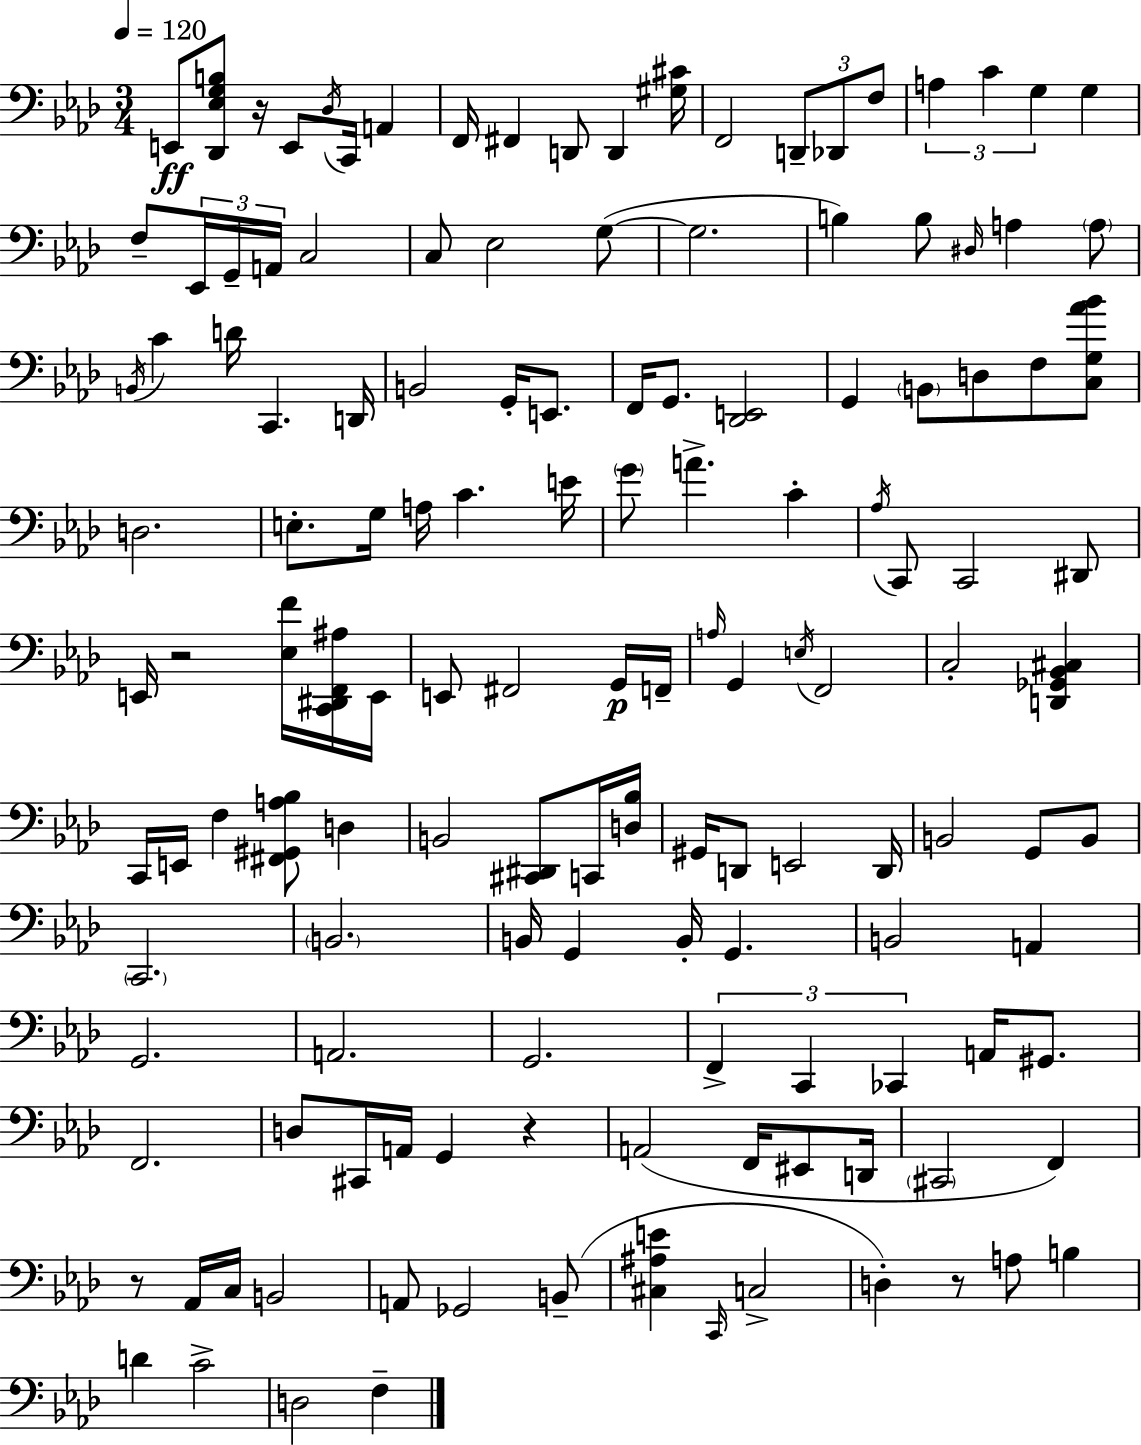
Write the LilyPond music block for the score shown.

{
  \clef bass
  \numericTimeSignature
  \time 3/4
  \key aes \major
  \tempo 4 = 120
  e,8\ff <des, ees g b>8 r16 e,8 \acciaccatura { des16 } c,16 a,4 | f,16 fis,4 d,8 d,4 <gis cis'>16 | f,2 \tuplet 3/2 { d,8-- des,8 f8 } | \tuplet 3/2 { a4 c'4 g4 } g4 | \break f8-- \tuplet 3/2 { ees,16 g,16-- a,16 } c2 | c8 ees2 g8~( | g2. | b4) b8 \grace { dis16 } a4 \parenthesize a8 | \break \acciaccatura { b,16 } c'4 d'16 c,4. d,16 | b,2 g,16-. e,8. | f,16 g,8. <des, e,>2 | g,4 \parenthesize b,8 d8 f8 <c g aes' bes'>8 | \break d2. | e8.-. g16 a16 c'4. e'16 | \parenthesize g'8 a'4.-> c'4-. | \acciaccatura { aes16 } c,8 c,2 dis,8 | \break e,16 r2 <ees f'>16 <c, dis, f, ais>16 e,16 | e,8 fis,2 g,16\p f,16-- | \grace { a16 } g,4 \acciaccatura { e16 } f,2 | c2-. <d, ges, bes, cis>4 | \break c,16 e,16 f4 <fis, gis, a bes>8 d4 | b,2 <cis, dis,>8 c,16 <d bes>16 | gis,16 d,8 e,2 d,16 | b,2 g,8 b,8 | \break \parenthesize c,2. | \parenthesize b,2. | b,16 g,4 b,16-. g,4. | b,2 a,4 | \break g,2. | a,2. | g,2. | \tuplet 3/2 { f,4-> c,4 ces,4 } a,16 gis,8. | \break f,2. | d8 cis,16 a,16 g,4 r4 | a,2( f,16 eis,8 d,16 | \parenthesize cis,2 f,4) | \break r8 aes,16 c16 b,2 | a,8 ges,2 b,8--( | <cis ais e'>4 \grace { c,16 } c2-> | d4-.) r8 a8 b4 | \break d'4 c'2-> | d2 f4-- | \bar "|."
}